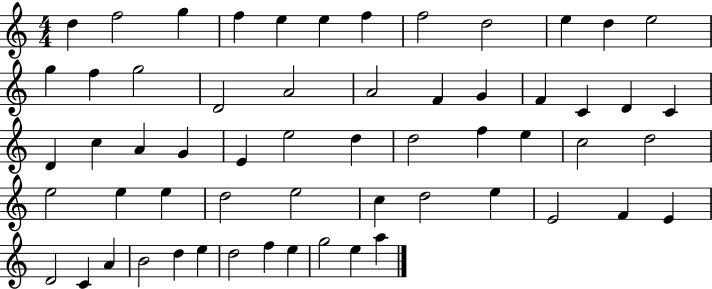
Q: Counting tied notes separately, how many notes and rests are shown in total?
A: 59